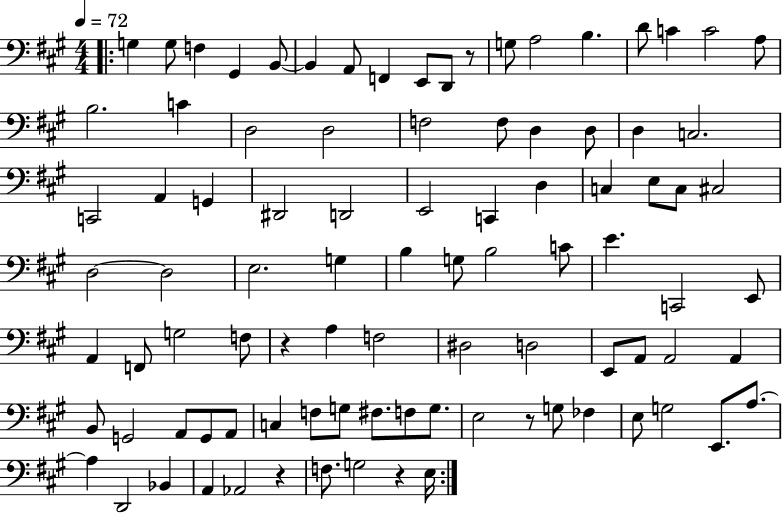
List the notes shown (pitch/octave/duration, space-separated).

G3/q G3/e F3/q G#2/q B2/e B2/q A2/e F2/q E2/e D2/e R/e G3/e A3/h B3/q. D4/e C4/q C4/h A3/e B3/h. C4/q D3/h D3/h F3/h F3/e D3/q D3/e D3/q C3/h. C2/h A2/q G2/q D#2/h D2/h E2/h C2/q D3/q C3/q E3/e C3/e C#3/h D3/h D3/h E3/h. G3/q B3/q G3/e B3/h C4/e E4/q. C2/h E2/e A2/q F2/e G3/h F3/e R/q A3/q F3/h D#3/h D3/h E2/e A2/e A2/h A2/q B2/e G2/h A2/e G2/e A2/e C3/q F3/e G3/e F#3/e. F3/e G3/e. E3/h R/e G3/e Fb3/q E3/e G3/h E2/e. A3/e. A3/q D2/h Bb2/q A2/q Ab2/h R/q F3/e. G3/h R/q E3/s